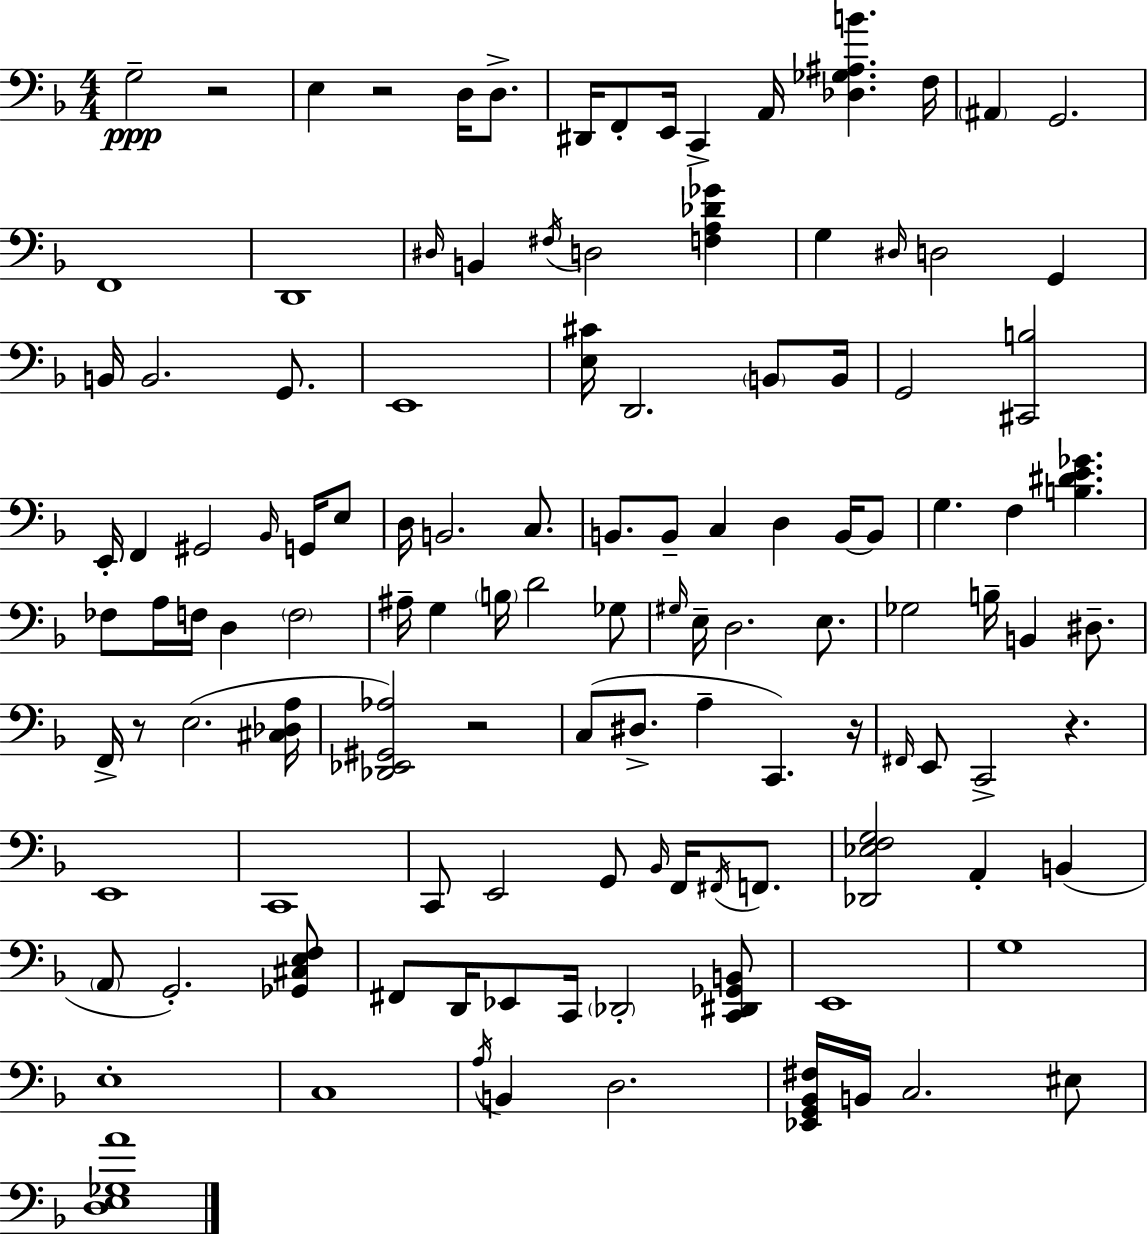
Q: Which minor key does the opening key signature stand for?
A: D minor